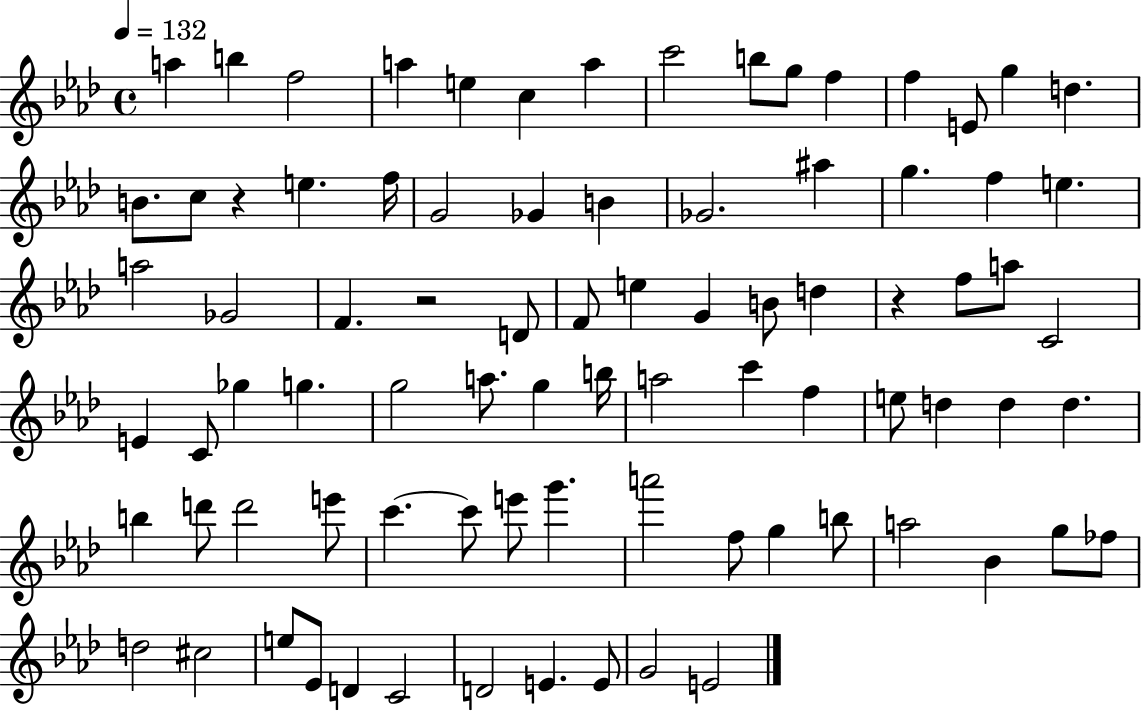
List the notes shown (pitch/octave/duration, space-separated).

A5/q B5/q F5/h A5/q E5/q C5/q A5/q C6/h B5/e G5/e F5/q F5/q E4/e G5/q D5/q. B4/e. C5/e R/q E5/q. F5/s G4/h Gb4/q B4/q Gb4/h. A#5/q G5/q. F5/q E5/q. A5/h Gb4/h F4/q. R/h D4/e F4/e E5/q G4/q B4/e D5/q R/q F5/e A5/e C4/h E4/q C4/e Gb5/q G5/q. G5/h A5/e. G5/q B5/s A5/h C6/q F5/q E5/e D5/q D5/q D5/q. B5/q D6/e D6/h E6/e C6/q. C6/e E6/e G6/q. A6/h F5/e G5/q B5/e A5/h Bb4/q G5/e Fb5/e D5/h C#5/h E5/e Eb4/e D4/q C4/h D4/h E4/q. E4/e G4/h E4/h